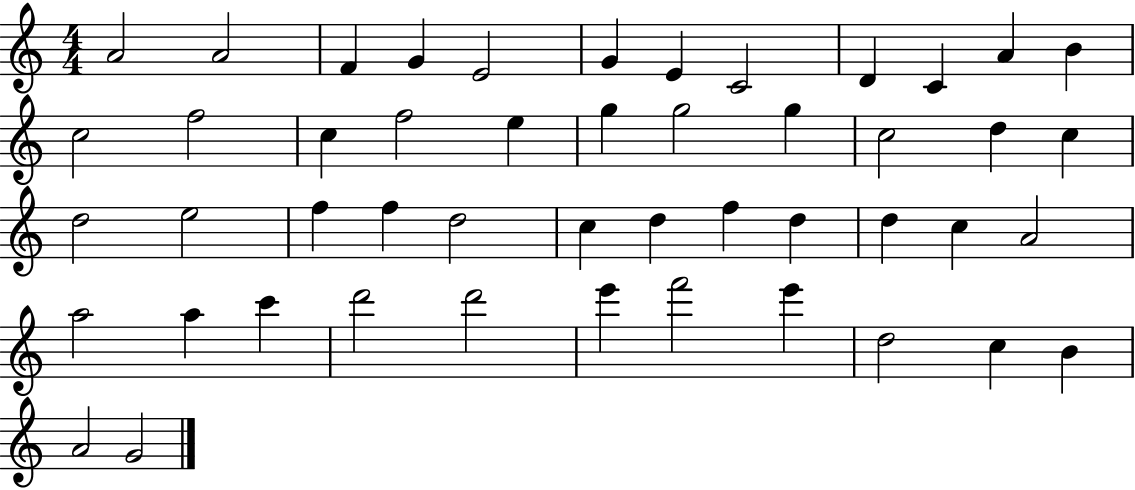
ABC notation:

X:1
T:
M:4/4
L:1/8
K:C
A4 A4 | F2 G2 E4 | G2 E2 C4 | D2 C2 A2 B2 |
c4 f4 | c2 f4 e2 | g2 g4 g2 | c4 d2 c2 |
d4 e4 | f2 f2 d4 | c2 d2 f2 d2 | d2 c2 A4 |
a4 a2 c'2 | d'4 d'4 | e'2 f'4 e'2 | d4 c2 B2 |
A4 G4 |]